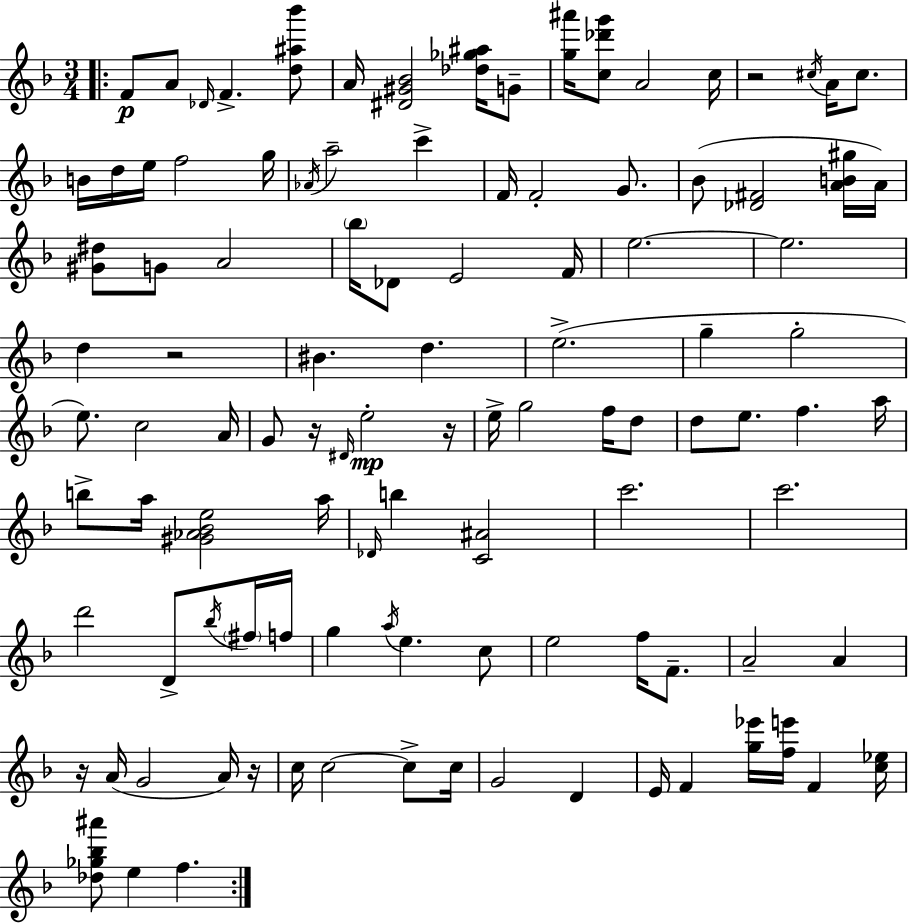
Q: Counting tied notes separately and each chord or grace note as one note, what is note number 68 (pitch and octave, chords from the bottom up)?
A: C6